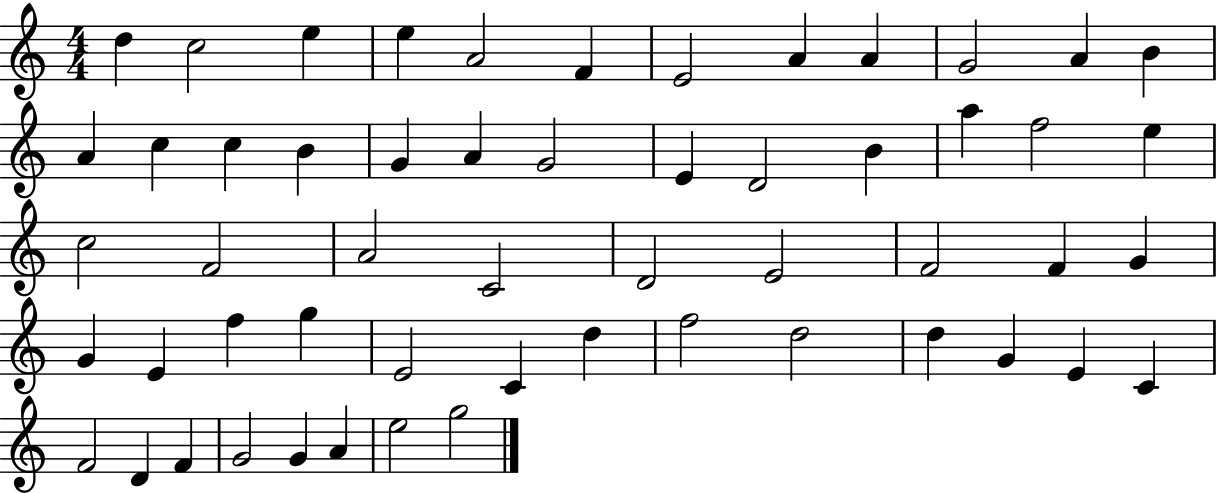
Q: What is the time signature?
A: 4/4